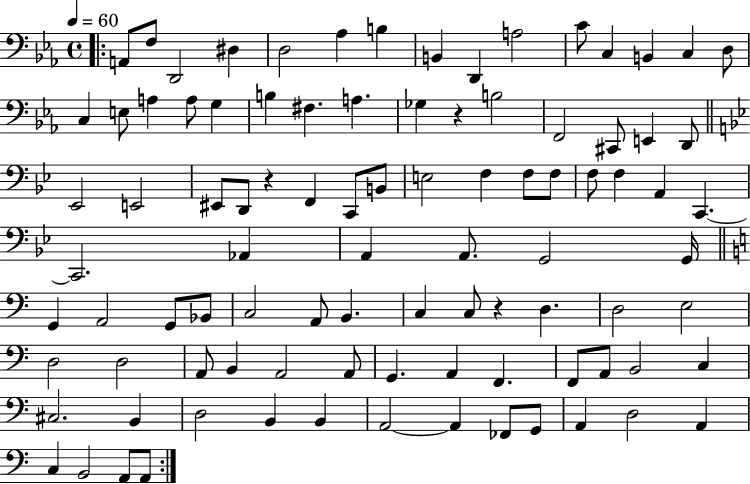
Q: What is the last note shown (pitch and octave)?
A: A2